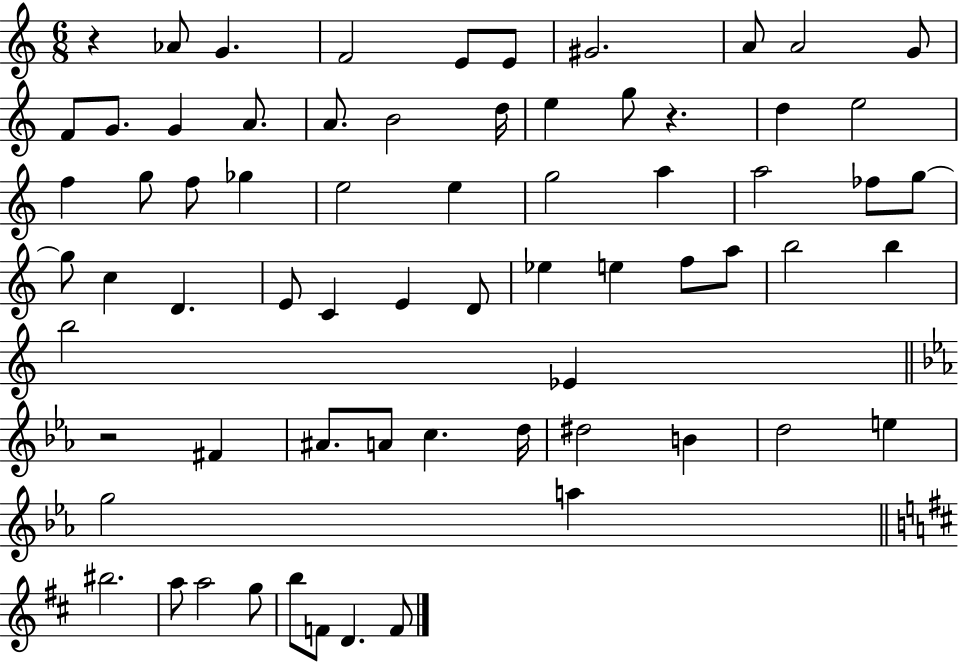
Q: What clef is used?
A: treble